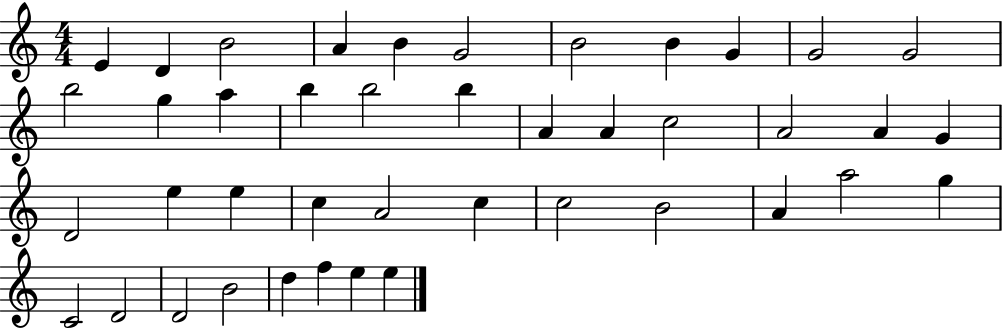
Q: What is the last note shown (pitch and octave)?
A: E5